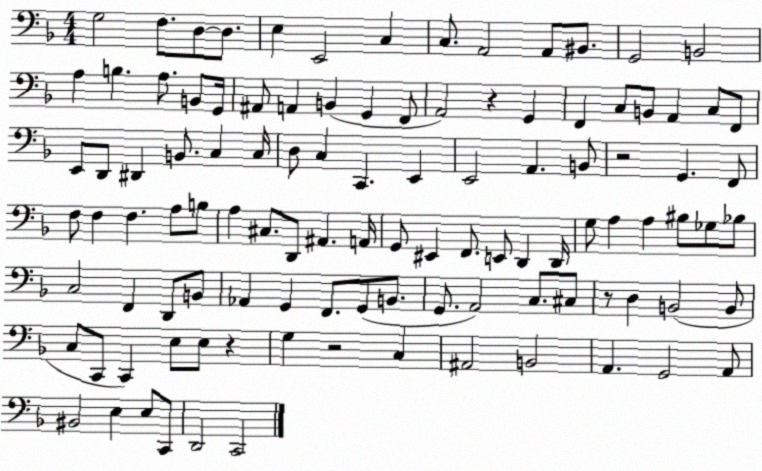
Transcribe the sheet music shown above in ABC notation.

X:1
T:
M:4/4
L:1/8
K:F clef=bass
G,4 F,3/2 D,- D,3/2 | E,2 E,,4 C,2 | C,3/2 A,,4 A,, ^B,,3/2 | G,,4 =B,,4 |
A,2 =B,3 A,3/2 =B,, G,,/2 | ^A,, =A,,2 (=B,,2 G,,2 F,, | A,,4) z2 G,,2 | F,,2 C, =B,, A,,2 C, F,, |
E,, D,, ^D,,2 =B,,3/2 C,2 C,/2 | D, C,2 C,,3 E,,2 | E,,4 A,,3 =B,, | z4 G,,3 F,, |
F, F,2 F,3 A, =B, | A,2 ^C,3/2 D,, ^A,,3 =A,,/2 | G,, ^E,,2 F,,3/2 =E,, D,,2 D,,/2 | G, A,2 A,2 ^B, _G, _B, |
C,4 F,,2 D,, =B,, | _A,,2 G,,2 F,,3/2 (G,, =B,,3/2 | G,,3/2 A,,4) C,3/2 ^C, | z D,2 (=B,,4 =B,, |
C, C,, C,,2) E, E, z2 | G,2 z4 C,2 | ^A,,4 =B,,4 | A,,3 G,,4 A,, |
^B,,4 E,2 E, C,, | D,,4 C,,4 |]